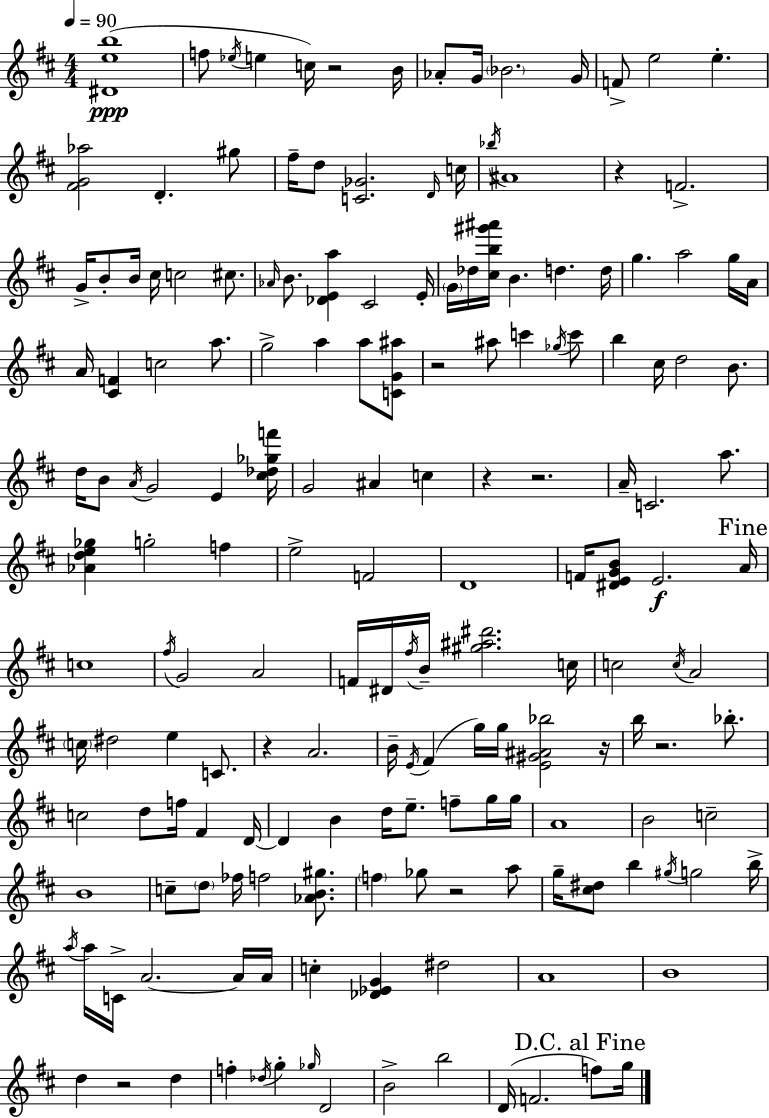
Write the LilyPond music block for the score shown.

{
  \clef treble
  \numericTimeSignature
  \time 4/4
  \key d \major
  \tempo 4 = 90
  <dis' e'' b''>1(\ppp | f''8 \acciaccatura { ees''16 } e''4 c''16) r2 b'16 | aes'8-. g'16 \parenthesize bes'2. g'16 | f'8-> e''2 e''4.-. | \break <fis' g' aes''>2 d'4.-. gis''8 | fis''16-- d''8 <c' ges'>2. \grace { d'16 } c''16 | \acciaccatura { bes''16 } ais'1 | r4 f'2.-> | \break g'16-> b'8-. b'16 cis''16 c''2 cis''8. | \grace { aes'16 } b'8. <des' e' a''>4 cis'2 e'16-. | \parenthesize g'16 des''16 <cis'' b'' gis''' ais'''>16 b'4. d''4. d''16 | g''4. a''2 g''16 a'16 | \break a'16 <cis' f'>4 c''2 a''8. | g''2-> a''4 a''8 <c' g' ais''>8 | r2 ais''8 c'''4 \acciaccatura { ges''16 } c'''8 | b''4 cis''16 d''2 b'8. | \break d''16 b'8 \acciaccatura { a'16 } g'2 e'4 <cis'' des'' ges'' f'''>16 | g'2 ais'4 c''4 | r4 r2. | a'16-- c'2. a''8. | \break <aes' d'' e'' ges''>4 g''2-. f''4 | e''2-> f'2 | d'1 | f'16 <dis' e' g' b'>8 e'2.\f a'16 | \break \once \override Score.RehearsalMark.break-visibility = #begin-of-line-invisible \once \override Score.RehearsalMark.self-alignment-X = #RIGHT \mark "Fine" c''1 | \acciaccatura { fis''16 } g'2 a'2 | f'16 dis'16 \acciaccatura { fis''16 } b'16-- <gis'' ais'' dis'''>2. c''16 | c''2 \acciaccatura { c''16 } a'2 | \break \parenthesize c''16 dis''2 e''4 c'8. | r4 a'2. | b'16-- \acciaccatura { e'16 }( fis'4 g''16) g''16 <e' gis' ais' bes''>2 r16 | b''16 r2. bes''8.-. | \break c''2 d''8 f''16 fis'4 d'16~ | d'4 b'4 d''16 e''8.-- f''8-- g''16 g''16 | a'1 | b'2 c''2-- | \break b'1 | c''8-- \parenthesize d''8 fes''16 f''2 <aes' b' gis''>8. | \parenthesize f''4 ges''8 r2 a''8 | g''16-- <cis'' dis''>8 b''4 \acciaccatura { gis''16 } g''2 b''16-> | \break \acciaccatura { a''16 } a''16 c'16-> a'2.~ a'16 a'16 | c''4-. <des' ees' g'>4 dis''2 | a'1 | b'1 | \break d''4 r2 d''4 | f''4-. \acciaccatura { des''16 } g''4-. \grace { ges''16 } d'2 | b'2-> b''2 | d'16( f'2. f''8) g''16 | \break \once \override Score.RehearsalMark.break-visibility = #begin-of-line-invisible \once \override Score.RehearsalMark.self-alignment-X = #RIGHT \mark "D.C. al Fine" \bar "|."
}